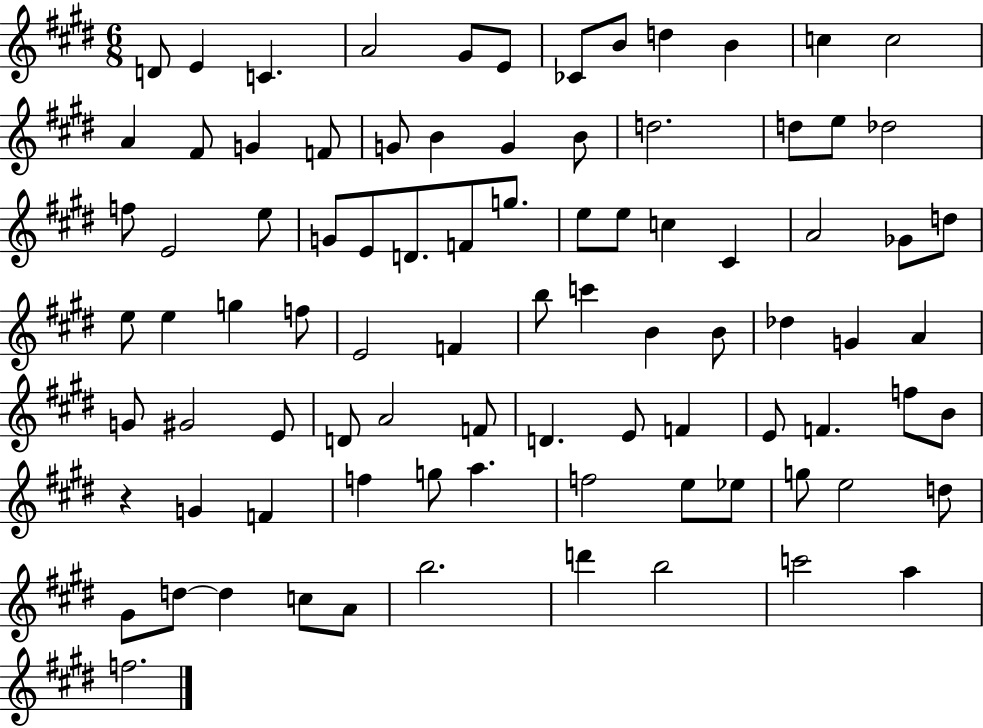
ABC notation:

X:1
T:
M:6/8
L:1/8
K:E
=D E2 =C3 | A4 G E | _C B =d2 B2 | =c2 =c4 |
A2 F =G2 =F | =G B2 =G2 B | =d6 | =d e _d4 |
=f E4 e | =G E =D3/2 =F =g3/2 | e e =c2 ^C2 | A4 _G =d |
e e2 =g2 =f | E4 =F2 | b =c'2 B2 B | _d2 =G2 A2 |
=G ^G4 E | =D A4 =F | =D3 E =F2 | E =F3 =f B |
z2 =G2 =F2 | =f2 =g a3 | =f4 e _e | =g e4 =d |
G =d- =d2 =c A | b6 | =d'2 b4 | =c'4 a2 |
=f6 |]